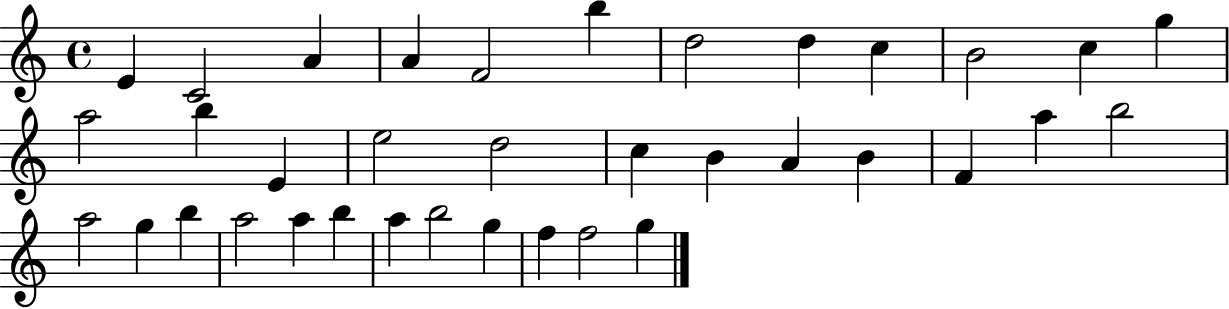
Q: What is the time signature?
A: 4/4